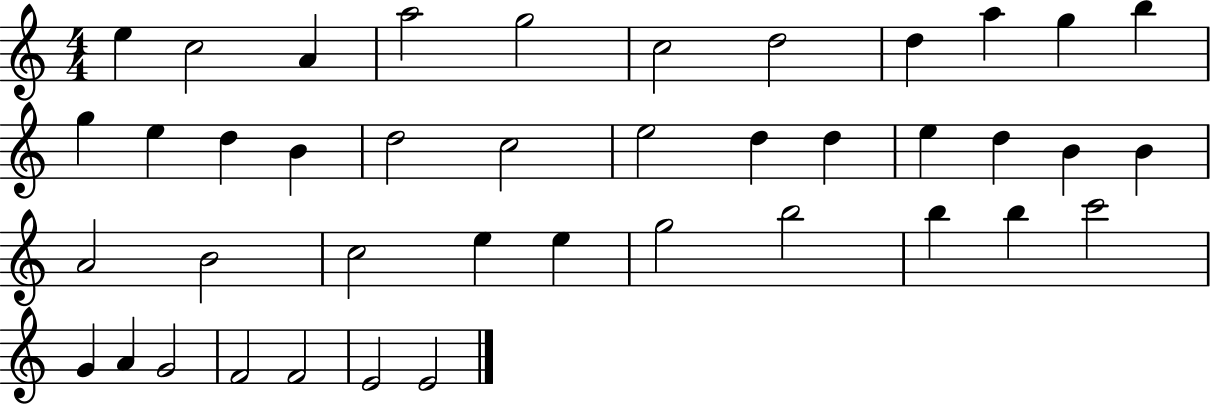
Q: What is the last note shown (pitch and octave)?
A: E4